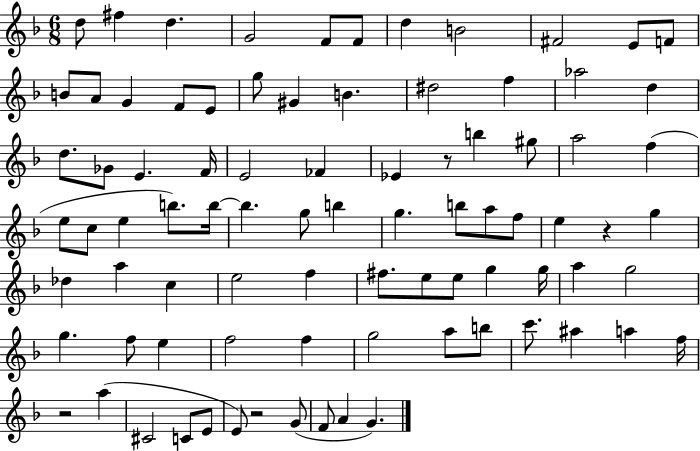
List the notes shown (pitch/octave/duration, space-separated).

D5/e F#5/q D5/q. G4/h F4/e F4/e D5/q B4/h F#4/h E4/e F4/e B4/e A4/e G4/q F4/e E4/e G5/e G#4/q B4/q. D#5/h F5/q Ab5/h D5/q D5/e. Gb4/e E4/q. F4/s E4/h Fb4/q Eb4/q R/e B5/q G#5/e A5/h F5/q E5/e C5/e E5/q B5/e. B5/s B5/q. G5/e B5/q G5/q. B5/e A5/e F5/e E5/q R/q G5/q Db5/q A5/q C5/q E5/h F5/q F#5/e. E5/e E5/e G5/q G5/s A5/q G5/h G5/q. F5/e E5/q F5/h F5/q G5/h A5/e B5/e C6/e. A#5/q A5/q F5/s R/h A5/q C#4/h C4/e E4/e E4/e R/h G4/e F4/e A4/q G4/q.